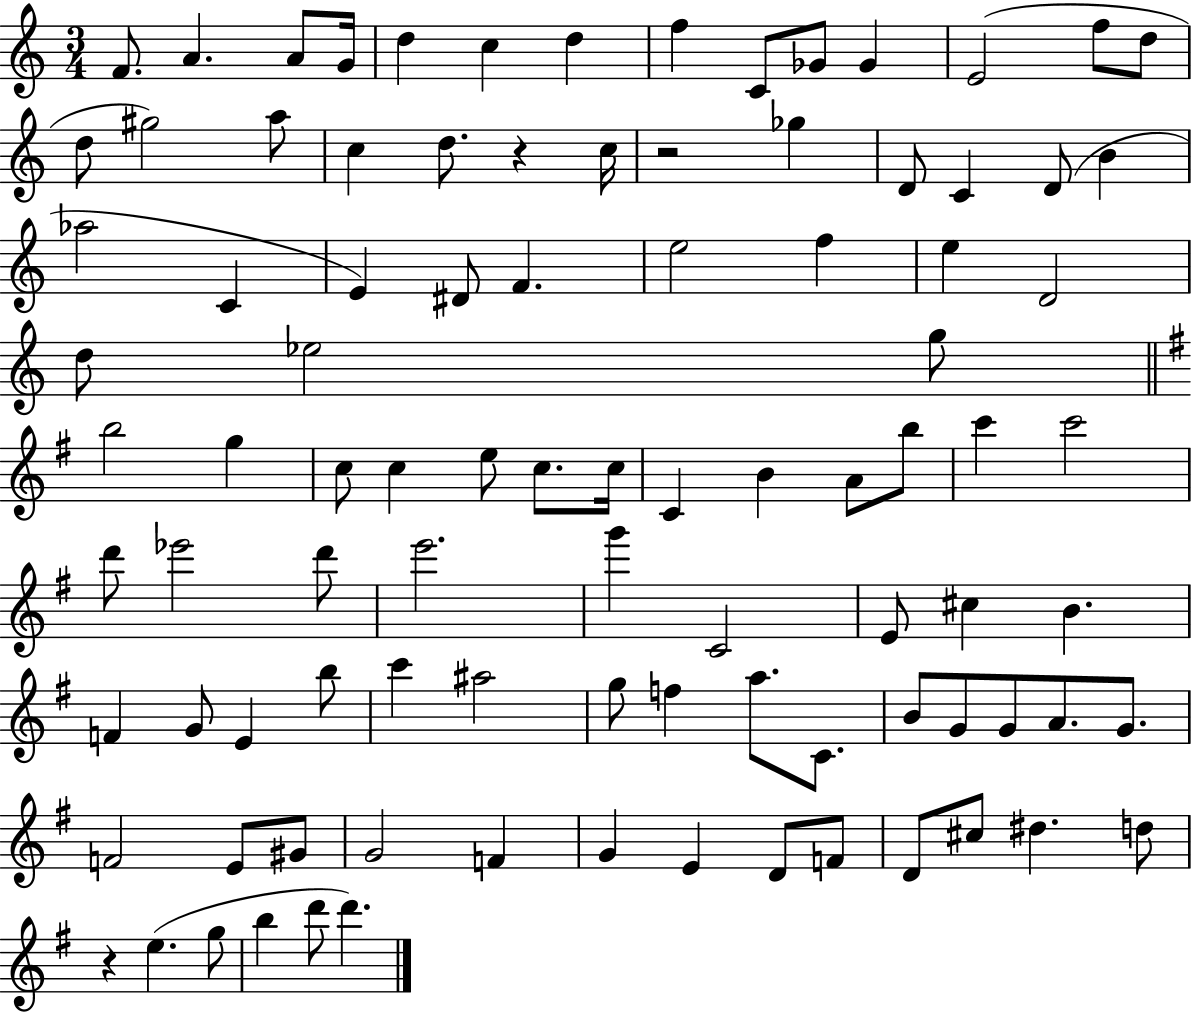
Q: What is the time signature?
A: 3/4